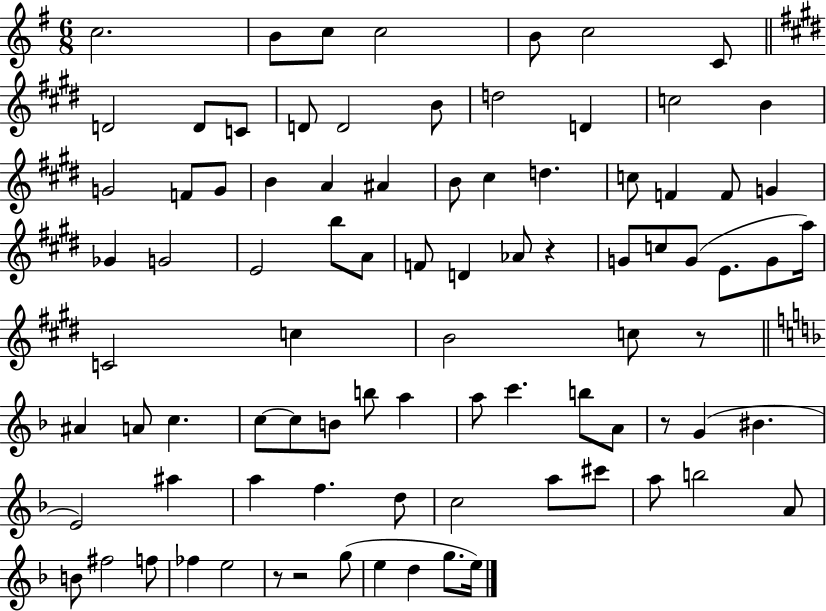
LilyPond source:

{
  \clef treble
  \numericTimeSignature
  \time 6/8
  \key g \major
  c''2. | b'8 c''8 c''2 | b'8 c''2 c'8 | \bar "||" \break \key e \major d'2 d'8 c'8 | d'8 d'2 b'8 | d''2 d'4 | c''2 b'4 | \break g'2 f'8 g'8 | b'4 a'4 ais'4 | b'8 cis''4 d''4. | c''8 f'4 f'8 g'4 | \break ges'4 g'2 | e'2 b''8 a'8 | f'8 d'4 aes'8 r4 | g'8 c''8 g'8( e'8. g'8 a''16) | \break c'2 c''4 | b'2 c''8 r8 | \bar "||" \break \key f \major ais'4 a'8 c''4. | c''8~ c''8 b'8 b''8 a''4 | a''8 c'''4. b''8 a'8 | r8 g'4( bis'4. | \break e'2) ais''4 | a''4 f''4. d''8 | c''2 a''8 cis'''8 | a''8 b''2 a'8 | \break b'8 fis''2 f''8 | fes''4 e''2 | r8 r2 g''8( | e''4 d''4 g''8. e''16) | \break \bar "|."
}